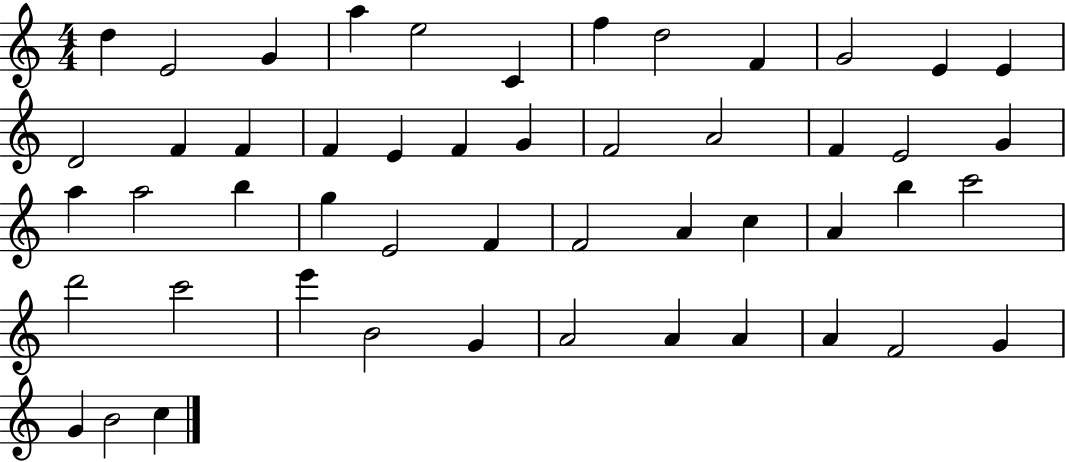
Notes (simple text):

D5/q E4/h G4/q A5/q E5/h C4/q F5/q D5/h F4/q G4/h E4/q E4/q D4/h F4/q F4/q F4/q E4/q F4/q G4/q F4/h A4/h F4/q E4/h G4/q A5/q A5/h B5/q G5/q E4/h F4/q F4/h A4/q C5/q A4/q B5/q C6/h D6/h C6/h E6/q B4/h G4/q A4/h A4/q A4/q A4/q F4/h G4/q G4/q B4/h C5/q